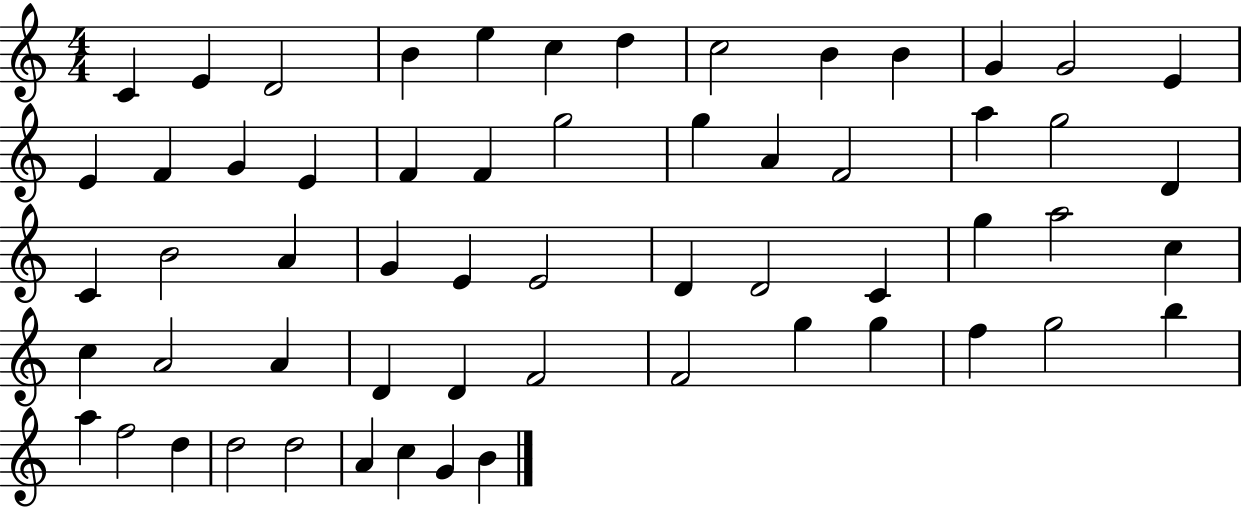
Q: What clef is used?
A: treble